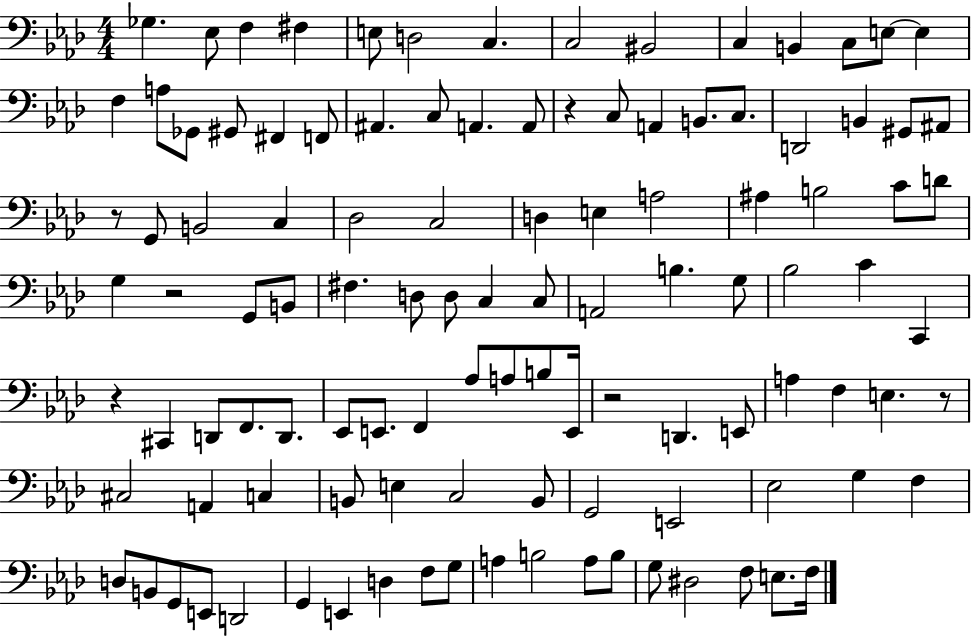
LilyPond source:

{
  \clef bass
  \numericTimeSignature
  \time 4/4
  \key aes \major
  ges4. ees8 f4 fis4 | e8 d2 c4. | c2 bis,2 | c4 b,4 c8 e8~ e4 | \break f4 a8 ges,8 gis,8 fis,4 f,8 | ais,4. c8 a,4. a,8 | r4 c8 a,4 b,8. c8. | d,2 b,4 gis,8 ais,8 | \break r8 g,8 b,2 c4 | des2 c2 | d4 e4 a2 | ais4 b2 c'8 d'8 | \break g4 r2 g,8 b,8 | fis4. d8 d8 c4 c8 | a,2 b4. g8 | bes2 c'4 c,4 | \break r4 cis,4 d,8 f,8. d,8. | ees,8 e,8. f,4 aes8 a8 b8 e,16 | r2 d,4. e,8 | a4 f4 e4. r8 | \break cis2 a,4 c4 | b,8 e4 c2 b,8 | g,2 e,2 | ees2 g4 f4 | \break d8 b,8 g,8 e,8 d,2 | g,4 e,4 d4 f8 g8 | a4 b2 a8 b8 | g8 dis2 f8 e8. f16 | \break \bar "|."
}